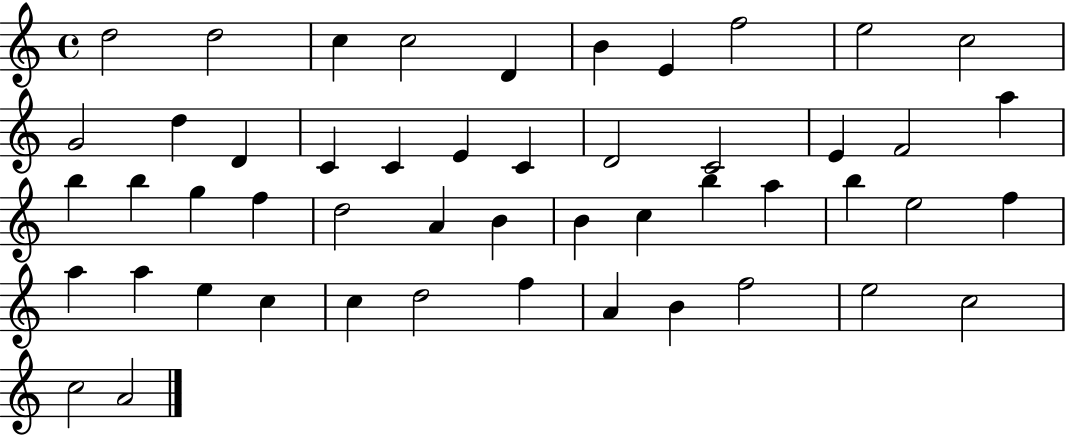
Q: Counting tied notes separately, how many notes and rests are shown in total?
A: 50